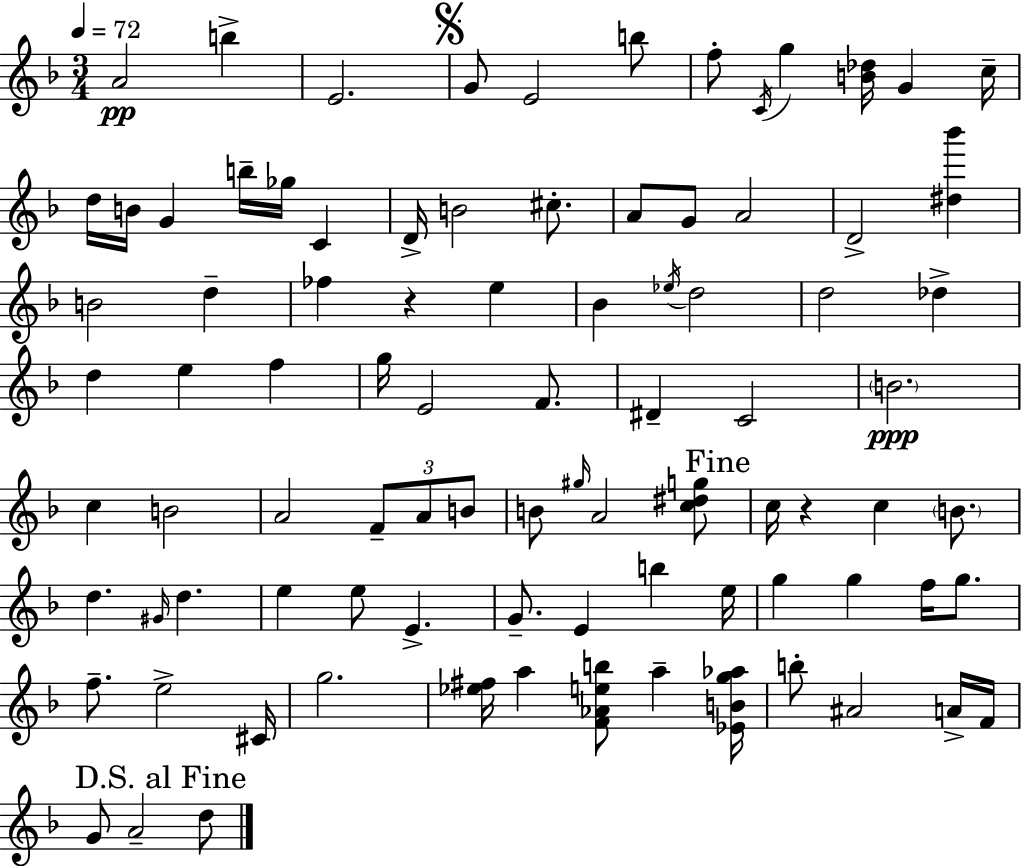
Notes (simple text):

A4/h B5/q E4/h. G4/e E4/h B5/e F5/e {C4/s} G5/q [B4,Db5]/s G4/q C5/s D5/s B4/s G4/q B5/s Gb5/s C4/q D4/s B4/h C#5/e. A4/e G4/e A4/h D4/h [D#5,Bb6]/q B4/h D5/q Fb5/q R/q E5/q Bb4/q {Eb5/s} D5/h D5/h Db5/q D5/q E5/q F5/q G5/s E4/h F4/e. D#4/q C4/h B4/h. C5/q B4/h A4/h 3(F4/e A4/e B4/e) B4/e {G#5/s} A4/h [C5,D#5,G5]/e C5/s R/q C5/q B4/e. D5/q. {G#4/s} D5/q. E5/q E5/e E4/q. G4/e. E4/q B5/q E5/s G5/q G5/q F5/s G5/e. F5/e. E5/h C#4/s G5/h. [Eb5,F#5]/s A5/q [F4,Ab4,E5,B5]/e A5/q [Eb4,B4,G5,Ab5]/s B5/e A#4/h A4/s F4/s G4/e A4/h D5/e